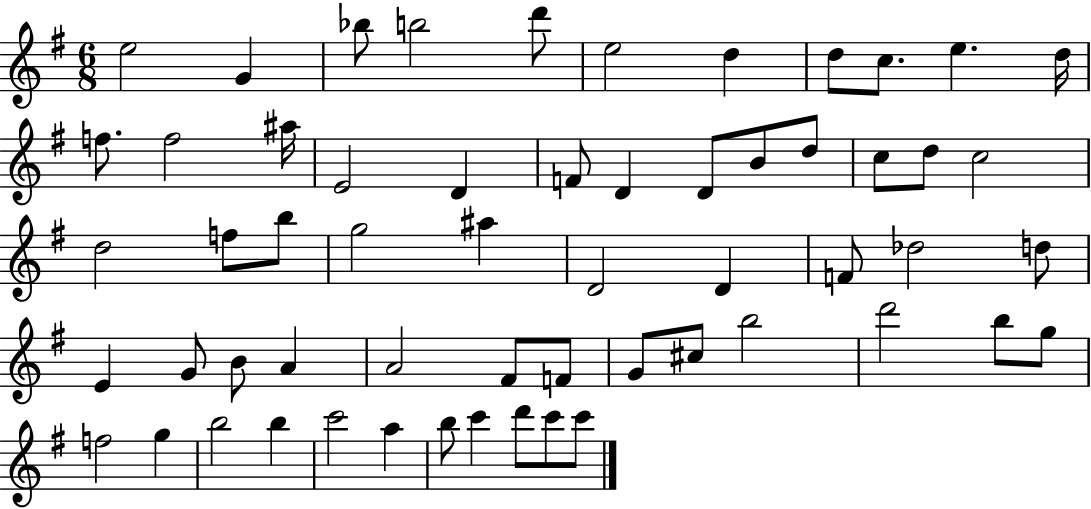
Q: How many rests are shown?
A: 0